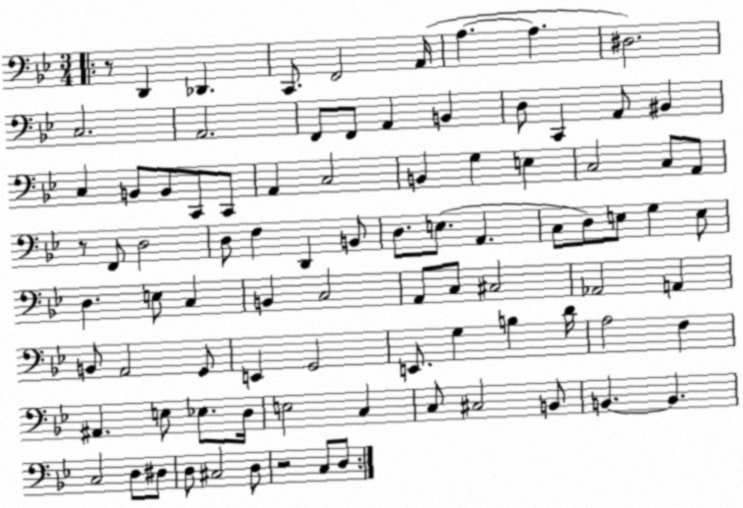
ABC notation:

X:1
T:
M:3/4
L:1/8
K:Bb clef=bass
|: z D,,2 _D,,3 | C,,3/2 F,,4 (A,,/2 | A,3- A,3 | ^D,6) |
C,6 | A,,6 | F,, F,, A,,2 =B,,2 | D, C,,2 A,, ^B,,2 |
C,2 =B,, =B,, C,, C,, | A,,2 C,4 | =B,,2 G,2 =E,2 | C,4 C, A,, |
z F,, D,4 | D, F,2 D,,2 =B,, | D,3/2 (=E,3/2 A,,3 | C, D,) =E, G,2 =E, |
D,3 =E, C,2 | =B,,2 C,4 | A,, C, ^C,4 | _A,,4 =A,,2 |
=B,, A,,4 G,, | =E,,2 G,,4 | =E,,3/2 G,2 =B,2 D/2 | A,4 F,2 |
^A,,3 =E, _E,3/2 D,/2 | =E,4 C,2 | C, ^C,4 =B,, | =B,,3- =B,,3 |
C,4 D, ^D, | D, ^C,4 D, | z4 C, D, :|